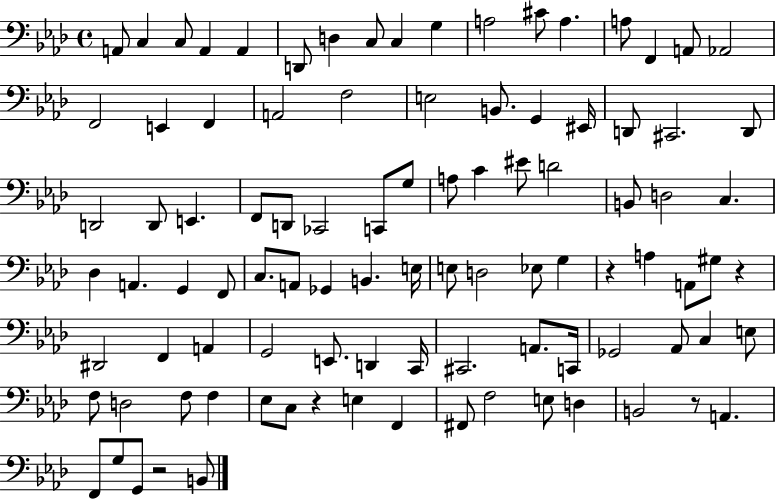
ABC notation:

X:1
T:
M:C
L:1/8
K:Ab clef=bass
=A,, C,2 C, =A,,2 =A,,2 | =D,, =D,2 C, C,2 G,2 | =A,4 ^C =A,3 | =A, F,,2 =A,, _A,,4 |
F,,4 =E,,2 F,,2 | =A,,4 F,4 | =E,4 =B,,3/2 G,,2 ^E,,/2 | =D,, ^C,,6 =D,, |
=D,,4 =D,, =E,,3 | F,, =D,, _C,,4 =C,, G, | =A, C2 ^E =D4 | =B,, =D,4 C,3 |
D,2 =A,,3 G,,2 F,, | C,3/2 =A,, _G,,2 =B,,3 =E,/2 | =E, =D,4 _E, G,2 | z2 =A,2 =A,, ^G, z2 |
^D,,4 F,,2 =A,,2 | G,,4 =E,,3/2 =D,,2 C,,/2 | ^C,,6 =A,,3/2 =C,,/2 | _G,,4 A,, C,2 =E, |
F, =D,4 F, F,2 | E, C, z2 =E,2 F,,2 | ^F,, =F,4 =E, =D,2 | =B,,4 z =A,,3 |
F,, G, G,, z4 =B,, |]